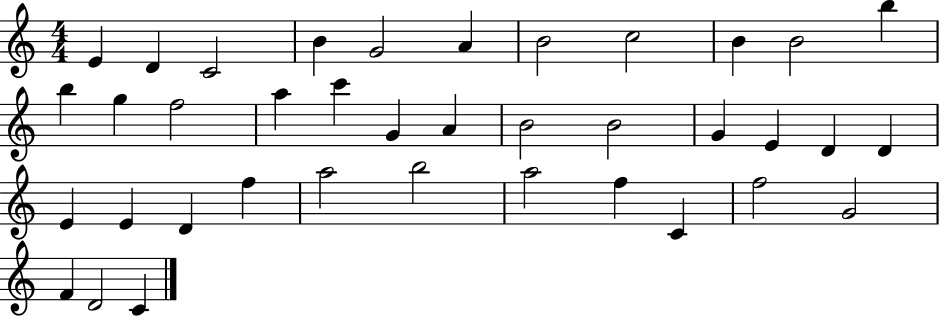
X:1
T:
M:4/4
L:1/8
K:C
E2 D2 C4 | B2 G4 A2 | B4 c4 | B2 B4 b2 |
b2 g2 f4 | a2 c'2 G2 A2 | B4 B4 | G2 E2 D2 D2 |
E2 E2 D2 f2 | a4 b4 | a4 f2 C2 | f4 G4 |
F2 D4 C2 |]